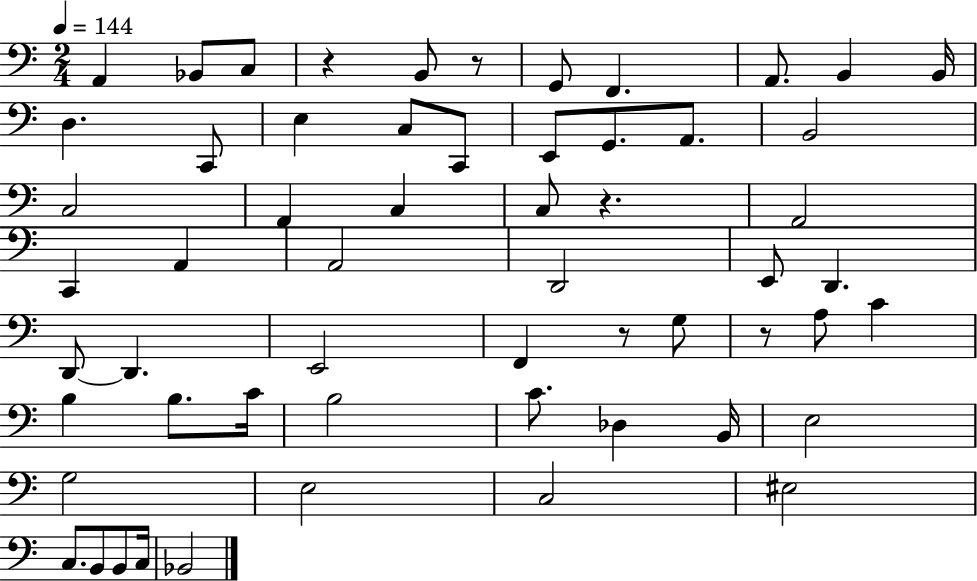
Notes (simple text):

A2/q Bb2/e C3/e R/q B2/e R/e G2/e F2/q. A2/e. B2/q B2/s D3/q. C2/e E3/q C3/e C2/e E2/e G2/e. A2/e. B2/h C3/h A2/q C3/q C3/e R/q. A2/h C2/q A2/q A2/h D2/h E2/e D2/q. D2/e D2/q. E2/h F2/q R/e G3/e R/e A3/e C4/q B3/q B3/e. C4/s B3/h C4/e. Db3/q B2/s E3/h G3/h E3/h C3/h E#3/h C3/e. B2/e B2/e C3/s Bb2/h